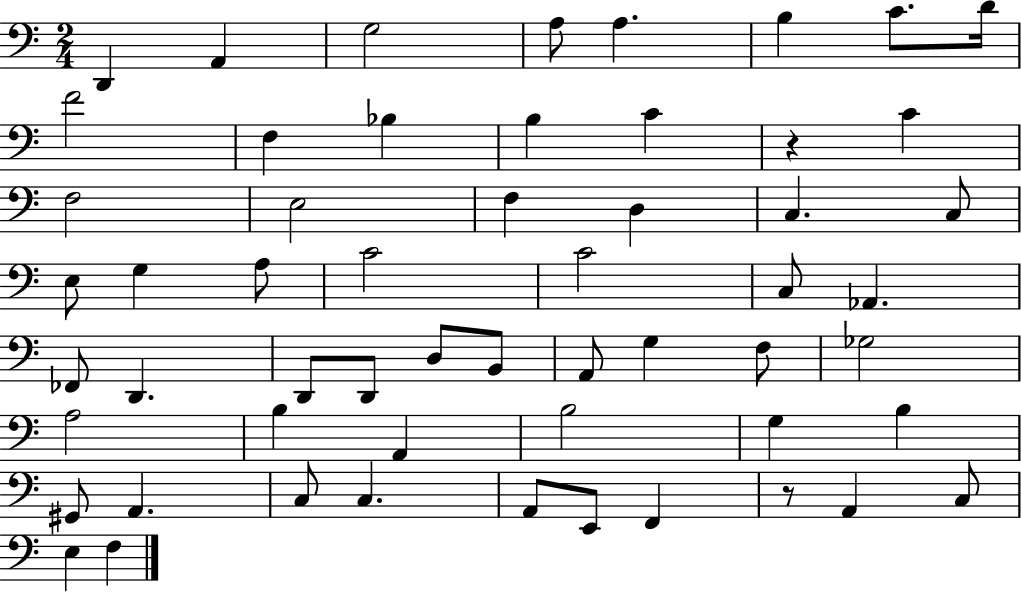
X:1
T:
M:2/4
L:1/8
K:C clef=bass
D,,2 A,,2 | G,4 | A, A,3 | B,2 C3/2 D/2 |
F4 | F,2 _B,2 | B,2 C2 | z2 C2 |
F,4 | E,4 | F,2 D,2 | C,3 C, |
E, G,2 A, | C4 | C4 | C, _A,,3 |
_F,, D,,3 | D,, D,, D, B,, | A,, G,2 F, | _G,4 |
A,4 | B,2 A,,2 | B,4 | G,2 B,2 |
^G,, A,,3 | C, C,3 | A,, E,, F,,2 | z A,,2 C, |
E,2 F,2 |]